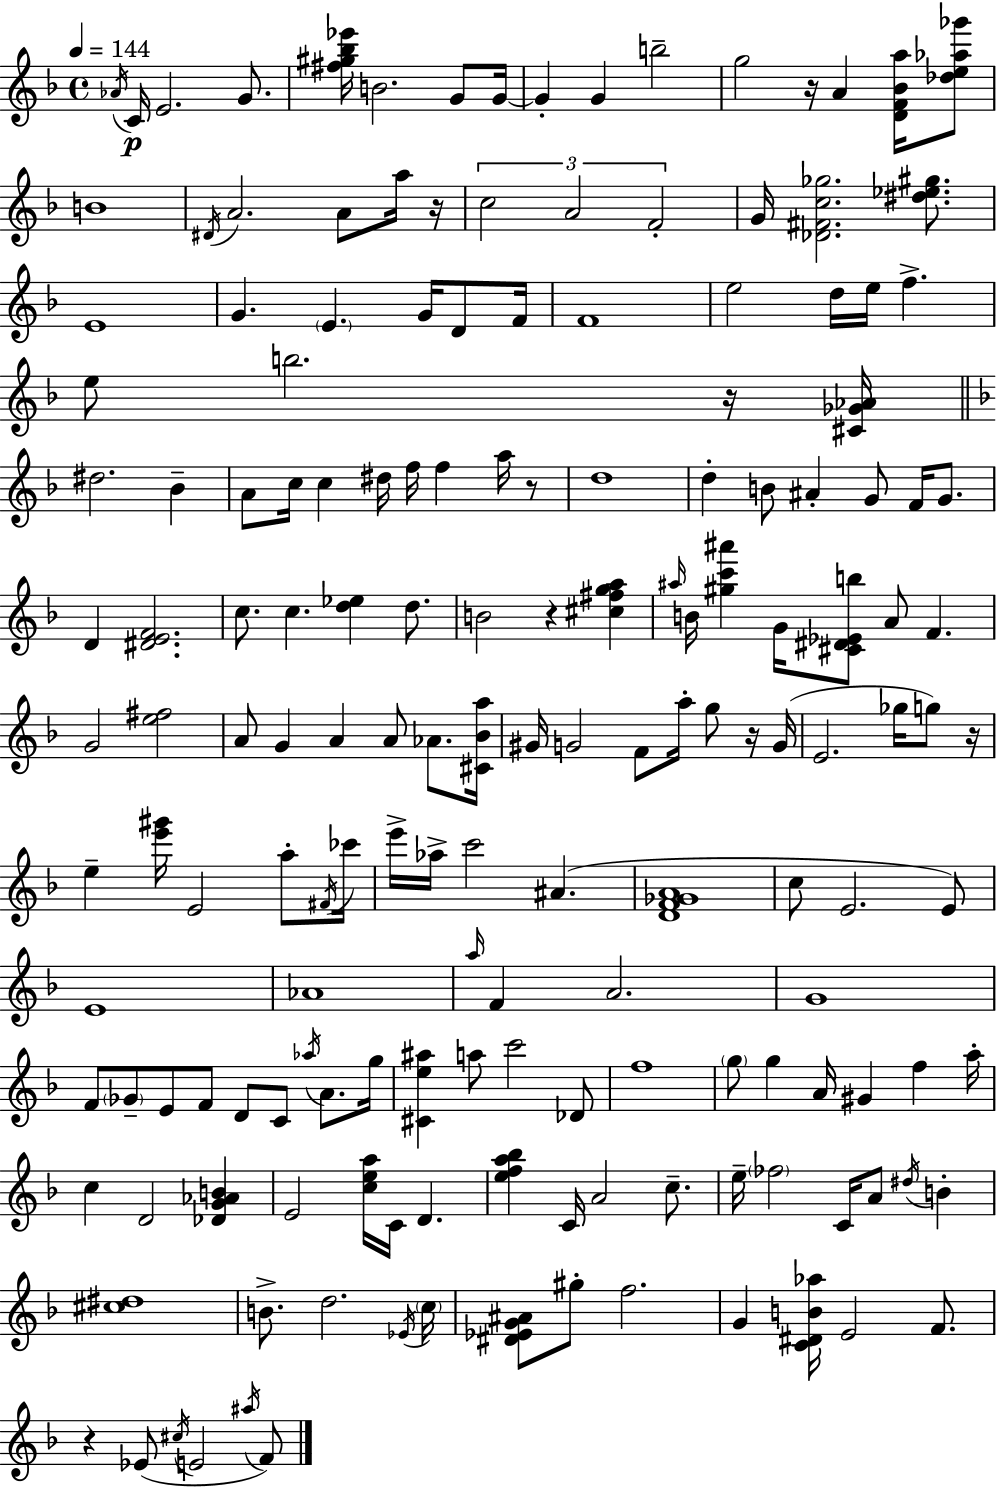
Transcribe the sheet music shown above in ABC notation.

X:1
T:
M:C
L:1/8
Q:1/4=144
K:F
{/_A/2} !p!C/2 E6 G3/2 | [^f^gb_e']/2 =B6 =G =G/2- | .G2 G2 !tenuto!=b4 | g4 z/2 A2 [DFBa]/2 [_de_a_g'] |
=B8 | {/^D/2} A6 A a/2 z/2 | (3c4 A4 .F4 | G/2 [_D^Fc_g]6 [^d_e^g]3/2 |
E8 | G3 E3 G/2 D F/2 | F8 | e4 d/2 e/2 !accent!f3 |
e =b6 z/2 [^C_G_A]/2 ||
K:F
^d6 !tenuto!B2 | A c/2 c2 ^d/2 f/2 f2 a/2 z | d8 | .d2 =B .^A2 G F/2 G3/2 |
D2 [^DEF]6 | c3/2 c3 [d_e]2 d3/2 | =B4 z2 [^c^fga]2 | {^a/2} =B/2 [^gc'^a']2 =G/2 [^C^D_E=b] =A F3 |
G4 [e^f]4 | A G2 A2 A _A3/2 [^CB=a]/2 | ^G/2 =G4 F .a/2 =g z/2 (=G/2 | E6 _g/2 =g) z/2 |
!tenuto!e2 [e'^g']/2 E4 .a {/^F/2} _c'/2 | !accent!e'/2 !accent!_a/2 c'4 (^A3 | [DF_GA]8 | c E6 E) |
E8 | _A8 | {a/2} F2 A6 | G8 |
F !tenuto!_G E F D C {/_a/2} =A3/2 =g/2 | [^Ce^a]2 =a =c'4 _D | f8 | g g2 A/2 ^G2 f2 .a/2 |
c2 D4 [_DG_A=B]2 | E4 [cea]/2 C/2 D3 | [efab]2 C/2 A4 !tenuto!c3/2 | !tenuto!e/2 _f4 C/2 A {/^d/2} .=B2 |
[^c^d]8 | !accent!=B3/2 d6 {/_E/2} c/2 | [^D_EG^A] .^g f6 | G2 [C^D=B_a]/2 E4 F3/2 |
z2 (_E {/^c/2} =E4 {/^a/2} F) |]